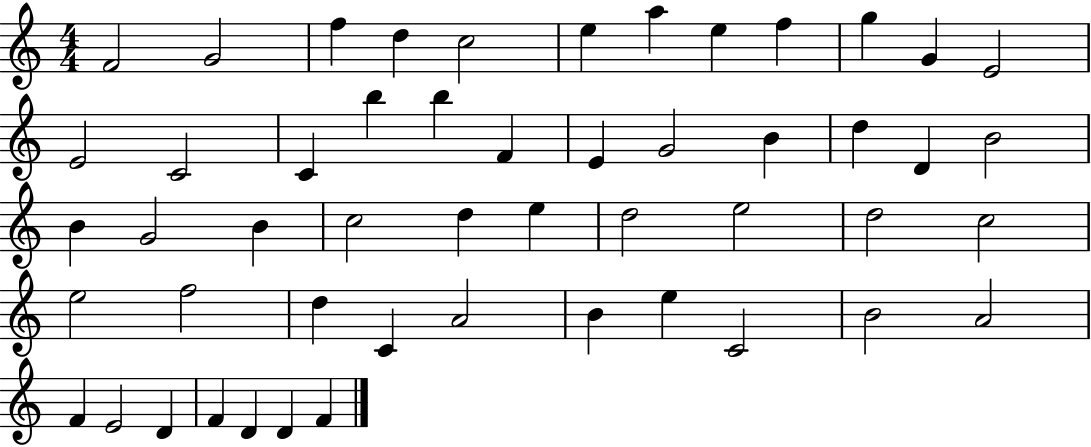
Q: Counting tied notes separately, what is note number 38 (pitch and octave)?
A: C4